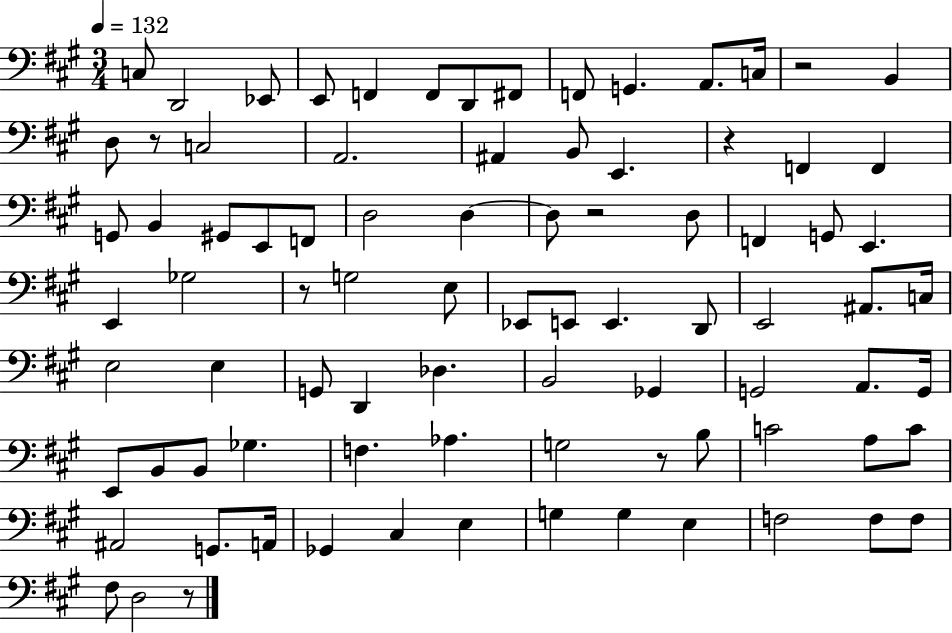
{
  \clef bass
  \numericTimeSignature
  \time 3/4
  \key a \major
  \tempo 4 = 132
  c8 d,2 ees,8 | e,8 f,4 f,8 d,8 fis,8 | f,8 g,4. a,8. c16 | r2 b,4 | \break d8 r8 c2 | a,2. | ais,4 b,8 e,4. | r4 f,4 f,4 | \break g,8 b,4 gis,8 e,8 f,8 | d2 d4~ | d8 r2 d8 | f,4 g,8 e,4. | \break e,4 ges2 | r8 g2 e8 | ees,8 e,8 e,4. d,8 | e,2 ais,8. c16 | \break e2 e4 | g,8 d,4 des4. | b,2 ges,4 | g,2 a,8. g,16 | \break e,8 b,8 b,8 ges4. | f4. aes4. | g2 r8 b8 | c'2 a8 c'8 | \break ais,2 g,8. a,16 | ges,4 cis4 e4 | g4 g4 e4 | f2 f8 f8 | \break fis8 d2 r8 | \bar "|."
}